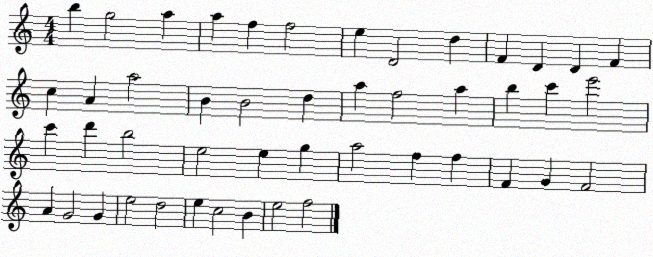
X:1
T:
M:4/4
L:1/8
K:C
b2 g4 a2 | a2 f2 f4 | e2 D4 d2 | F2 D2 D2 F2 |
c2 A2 a4 | B2 B4 d2 | a2 f4 a2 | b2 c'2 e'4 |
c'2 d'2 b4 | e4 e2 g2 | a4 f2 f2 | F2 G2 F4 |
A2 G4 G2 | e4 d4 | e2 c4 B2 | e4 f4 |]